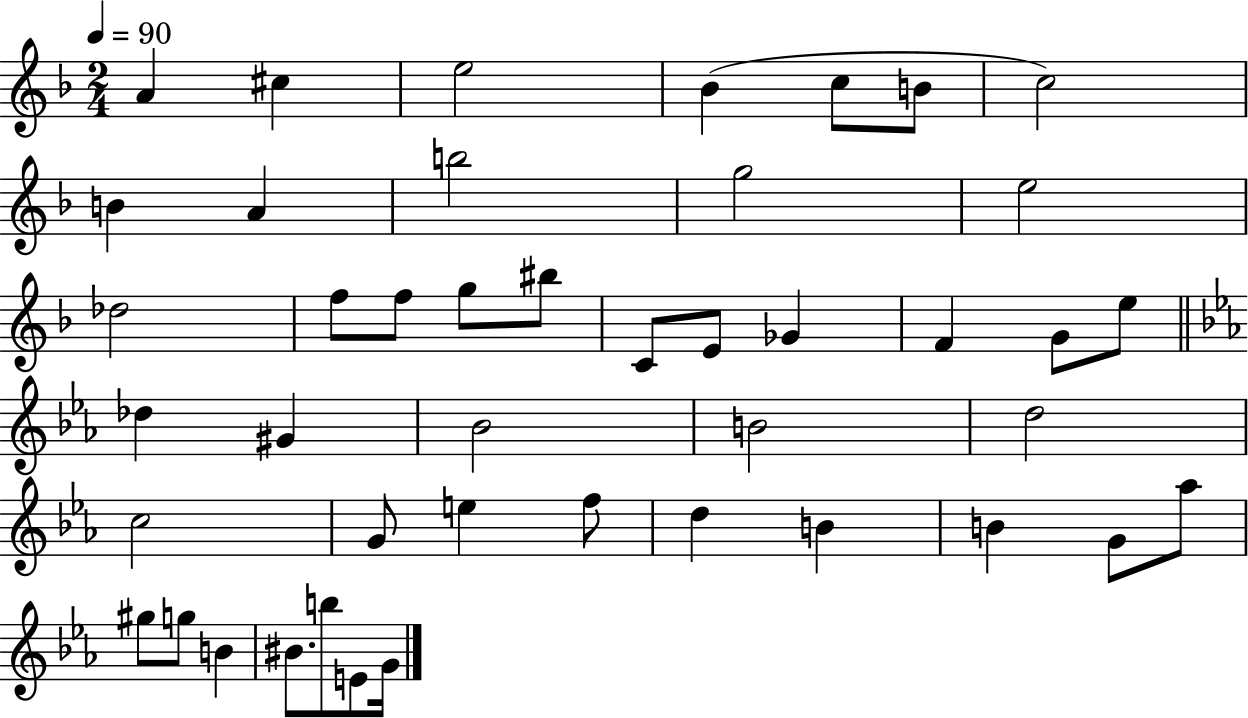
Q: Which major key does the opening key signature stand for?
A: F major